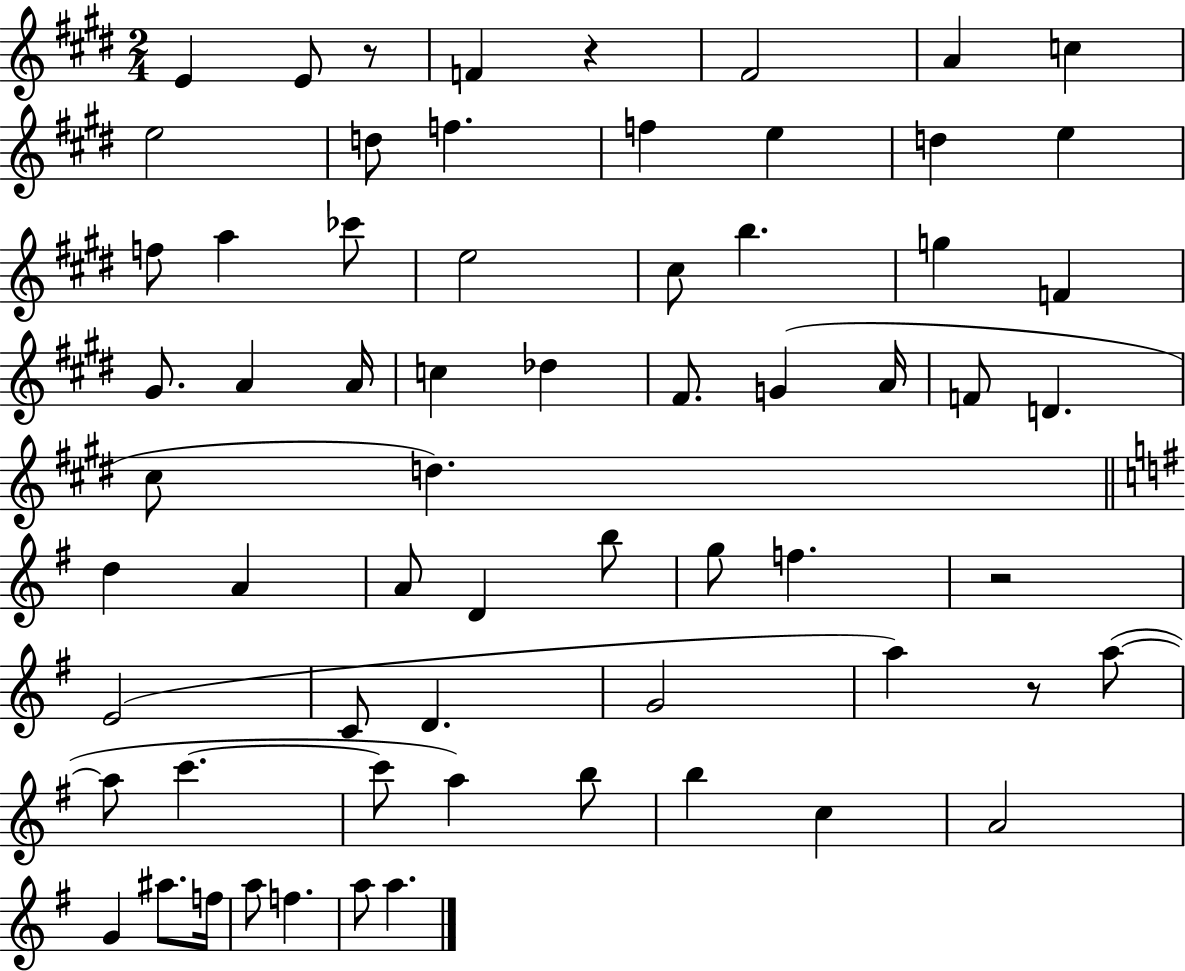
E4/q E4/e R/e F4/q R/q F#4/h A4/q C5/q E5/h D5/e F5/q. F5/q E5/q D5/q E5/q F5/e A5/q Cb6/e E5/h C#5/e B5/q. G5/q F4/q G#4/e. A4/q A4/s C5/q Db5/q F#4/e. G4/q A4/s F4/e D4/q. C#5/e D5/q. D5/q A4/q A4/e D4/q B5/e G5/e F5/q. R/h E4/h C4/e D4/q. G4/h A5/q R/e A5/e A5/e C6/q. C6/e A5/q B5/e B5/q C5/q A4/h G4/q A#5/e. F5/s A5/e F5/q. A5/e A5/q.